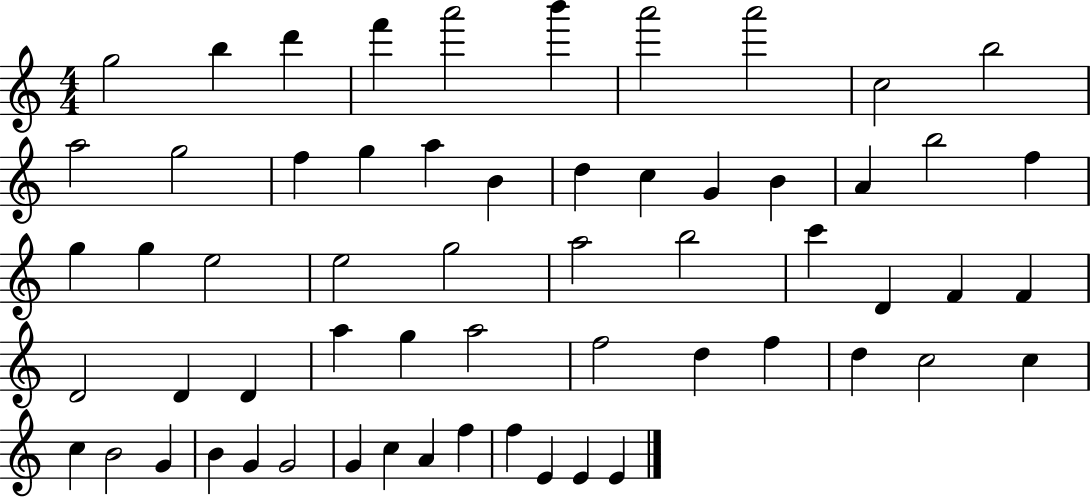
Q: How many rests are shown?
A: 0